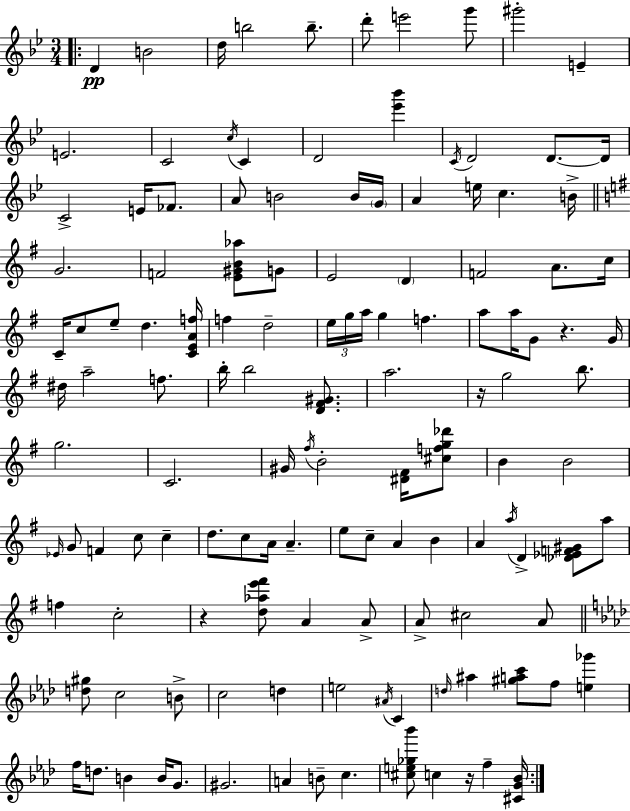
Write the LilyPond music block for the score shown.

{
  \clef treble
  \numericTimeSignature
  \time 3/4
  \key g \minor
  \repeat volta 2 { \bar ".|:" d'4\pp b'2 | d''16 b''2 b''8.-- | d'''8-. e'''2 g'''8 | gis'''2-. e'4-- | \break e'2. | c'2 \acciaccatura { c''16 } c'4 | d'2 <ees''' bes'''>4 | \acciaccatura { c'16 } d'2 d'8.~ d'16 | \break c'2-> e'16 fes'8. | a'8 b'2 b'16 \parenthesize g'16 | a'4 e''16 c''4. b'16-> | \bar "||" \break \key g \major g'2. | f'2 <e' gis' b' aes''>8 g'8 | e'2 \parenthesize d'4 | f'2 a'8. c''16 | \break c'16-- c''8 e''8-- d''4. <c' e' a' f''>16 | f''4 d''2-- | \tuplet 3/2 { e''16 g''16 a''16 } g''4 f''4. | a''8 a''16 g'8 r4. g'16 | \break dis''16 a''2-- f''8. | b''16-. b''2 <d' fis' gis'>8. | a''2. | r16 g''2 b''8. | \break g''2. | c'2. | gis'16 \acciaccatura { fis''16 } b'2-. <dis' fis'>16 <cis'' f'' g'' des'''>8 | b'4 b'2 | \break \grace { ees'16 } g'8 f'4 c''8 c''4-- | d''8. c''8 a'16 a'4.-- | e''8 c''8-- a'4 b'4 | a'4 \acciaccatura { a''16 } d'4-> <des' ees' f' gis'>8 a''8 | \break f''4 c''2-. | r4 <d'' aes'' e''' fis'''>8 a'4 a'8-> | a'8-> cis''2 a'8 | \bar "||" \break \key aes \major <d'' gis''>8 c''2 b'8-> | c''2 d''4 | e''2 \acciaccatura { ais'16 } c'4 | \grace { d''16 } ais''4 <gis'' a'' c'''>8 f''8 <e'' ges'''>4 | \break f''16 d''8. b'4 b'16 g'8. | gis'2. | a'4 b'8-- c''4. | <cis'' e'' ges'' bes'''>8 c''4 r16 f''4-- <cis' g' bes'>16 | \break }
}